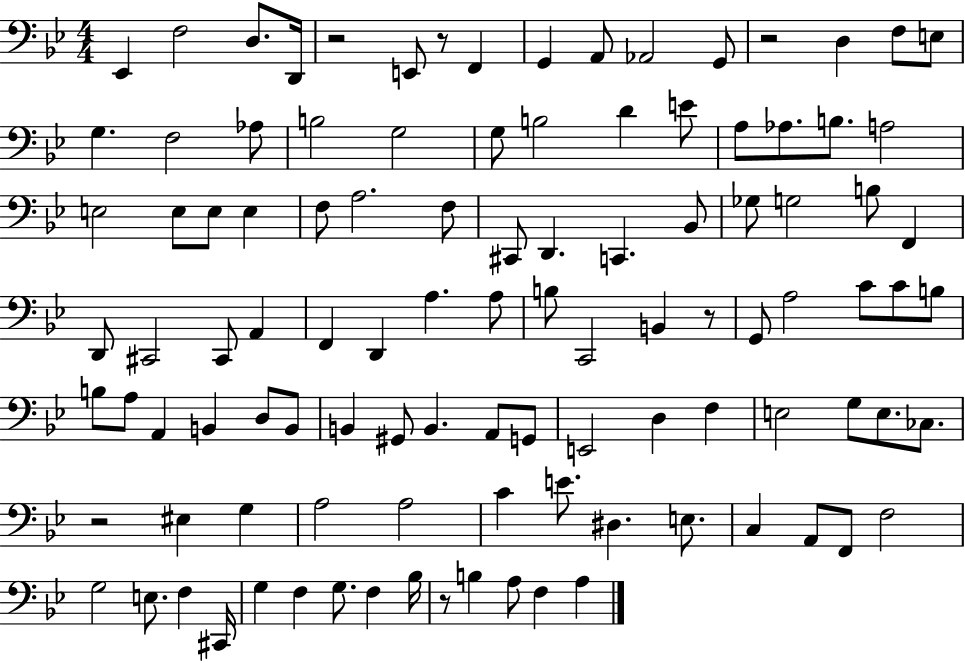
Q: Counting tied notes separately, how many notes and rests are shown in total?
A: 106